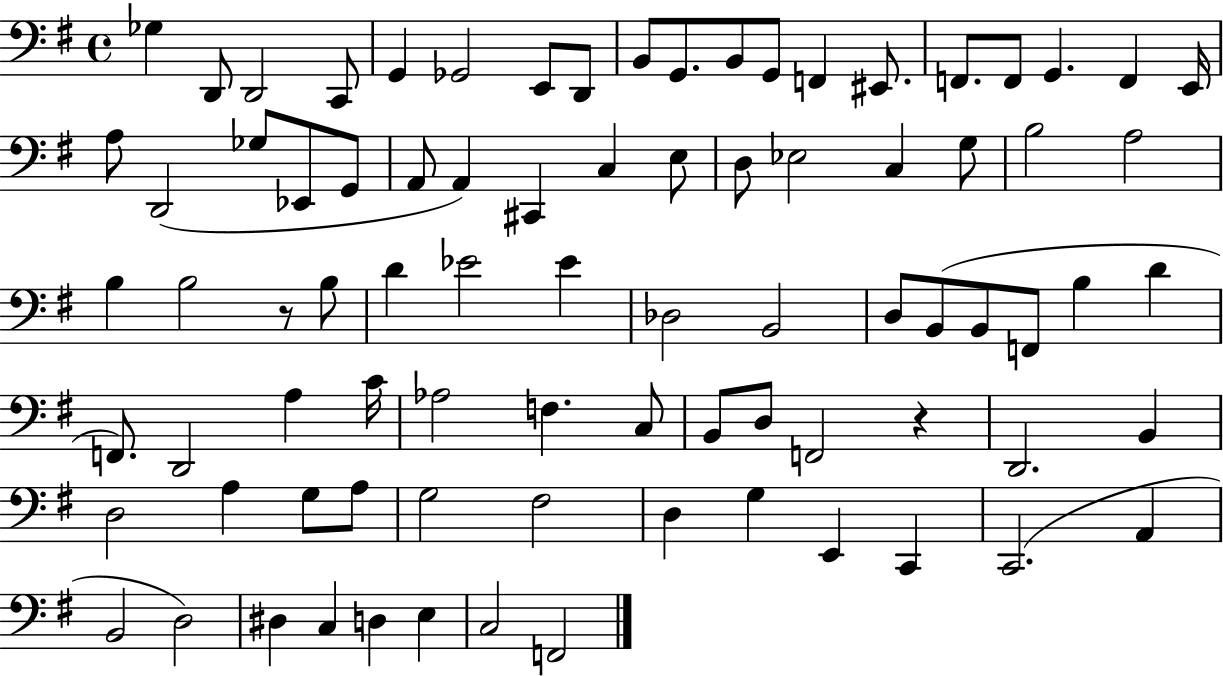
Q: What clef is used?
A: bass